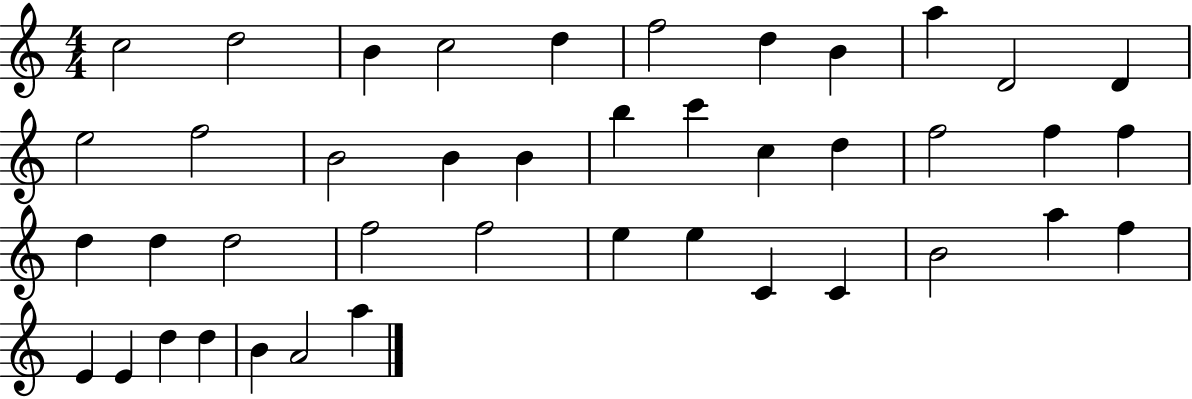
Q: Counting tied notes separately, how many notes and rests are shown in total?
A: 42